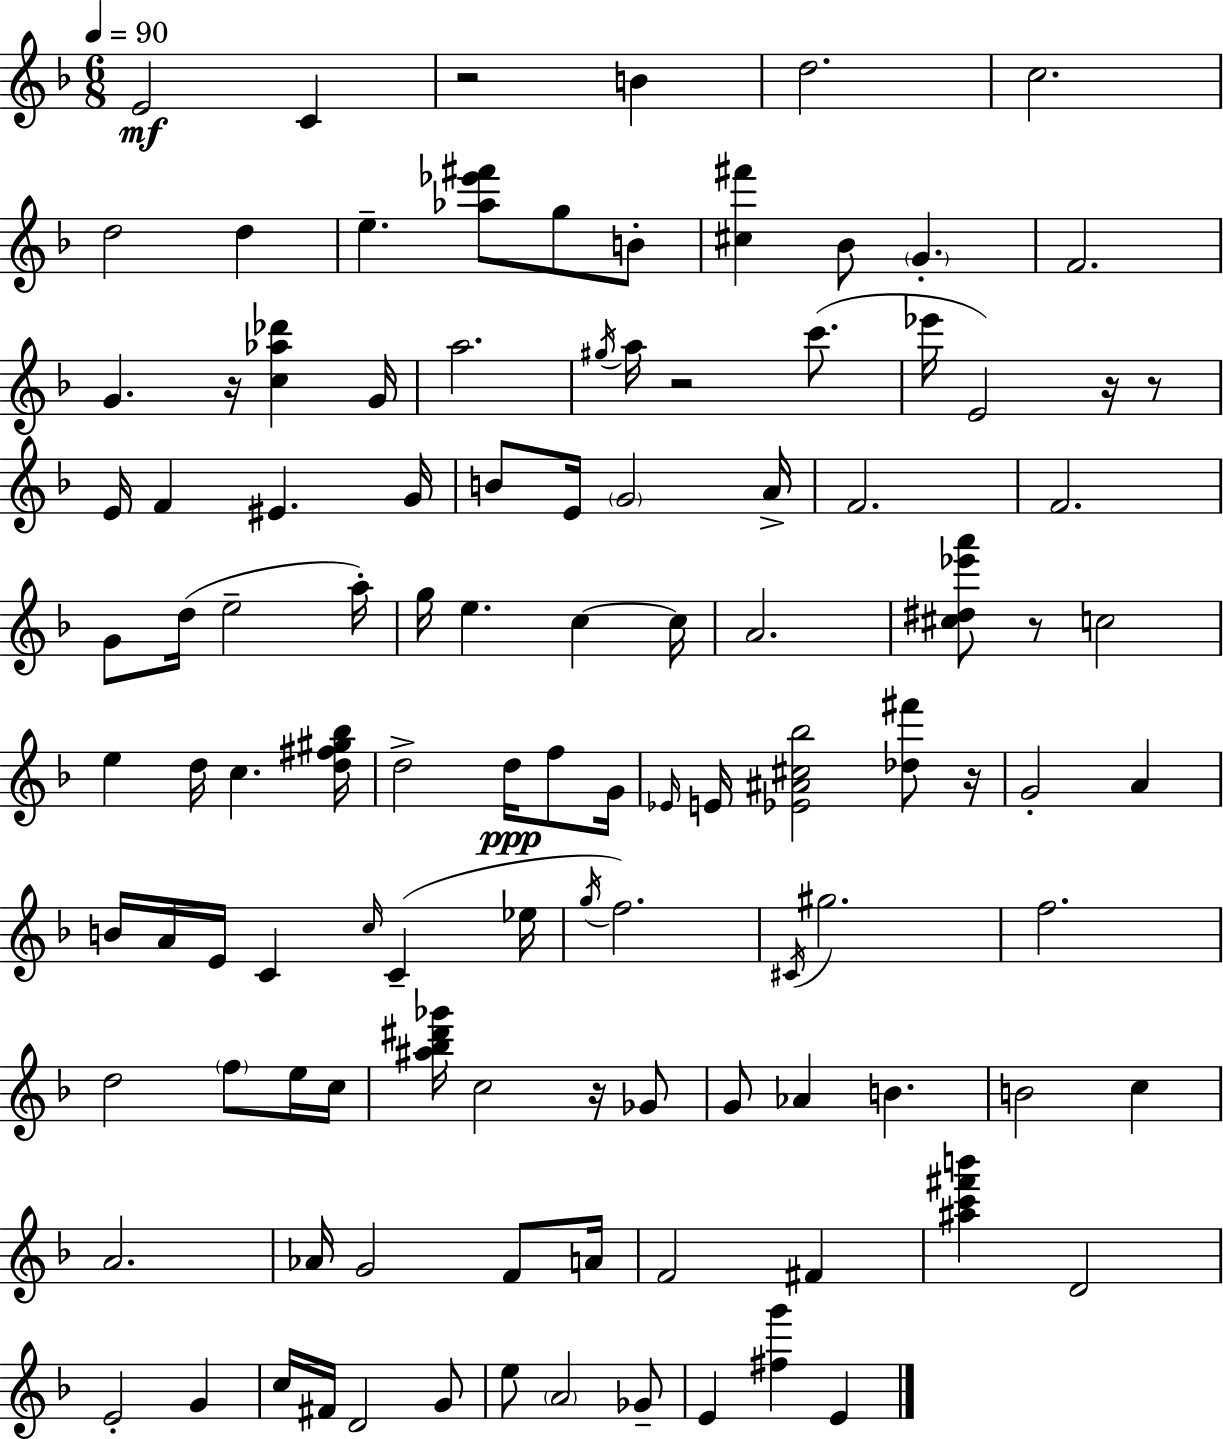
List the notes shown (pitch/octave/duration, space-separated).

E4/h C4/q R/h B4/q D5/h. C5/h. D5/h D5/q E5/q. [Ab5,Eb6,F#6]/e G5/e B4/e [C#5,F#6]/q Bb4/e G4/q. F4/h. G4/q. R/s [C5,Ab5,Db6]/q G4/s A5/h. {G#5/s} A5/s R/h C6/e. Eb6/s E4/h R/s R/e E4/s F4/q E#4/q. G4/s B4/e E4/s G4/h A4/s F4/h. F4/h. G4/e D5/s E5/h A5/s G5/s E5/q. C5/q C5/s A4/h. [C#5,D#5,Eb6,A6]/e R/e C5/h E5/q D5/s C5/q. [D5,F#5,G#5,Bb5]/s D5/h D5/s F5/e G4/s {Eb4/s} E4/s [Eb4,A#4,C#5,Bb5]/h [Db5,F#6]/e R/s G4/h A4/q B4/s A4/s E4/s C4/q {C5/s} C4/q Eb5/s {G5/s} F5/h. {C#4/s} G#5/h. F5/h. D5/h F5/e E5/s C5/s [A#5,Bb5,D#6,Gb6]/s C5/h R/s Gb4/e G4/e Ab4/q B4/q. B4/h C5/q A4/h. Ab4/s G4/h F4/e A4/s F4/h F#4/q [A#5,C6,F#6,B6]/q D4/h E4/h G4/q C5/s F#4/s D4/h G4/e E5/e A4/h Gb4/e E4/q [F#5,G6]/q E4/q